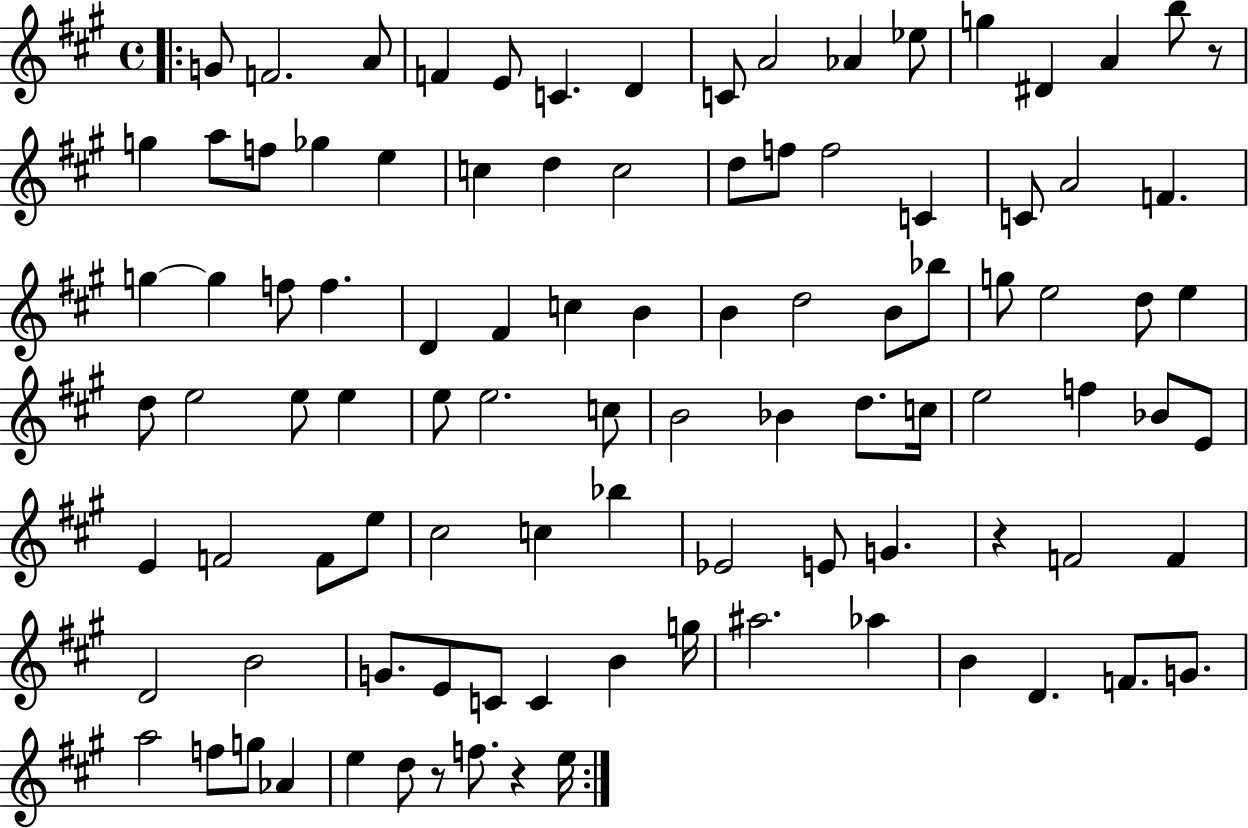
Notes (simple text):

G4/e F4/h. A4/e F4/q E4/e C4/q. D4/q C4/e A4/h Ab4/q Eb5/e G5/q D#4/q A4/q B5/e R/e G5/q A5/e F5/e Gb5/q E5/q C5/q D5/q C5/h D5/e F5/e F5/h C4/q C4/e A4/h F4/q. G5/q G5/q F5/e F5/q. D4/q F#4/q C5/q B4/q B4/q D5/h B4/e Bb5/e G5/e E5/h D5/e E5/q D5/e E5/h E5/e E5/q E5/e E5/h. C5/e B4/h Bb4/q D5/e. C5/s E5/h F5/q Bb4/e E4/e E4/q F4/h F4/e E5/e C#5/h C5/q Bb5/q Eb4/h E4/e G4/q. R/q F4/h F4/q D4/h B4/h G4/e. E4/e C4/e C4/q B4/q G5/s A#5/h. Ab5/q B4/q D4/q. F4/e. G4/e. A5/h F5/e G5/e Ab4/q E5/q D5/e R/e F5/e. R/q E5/s